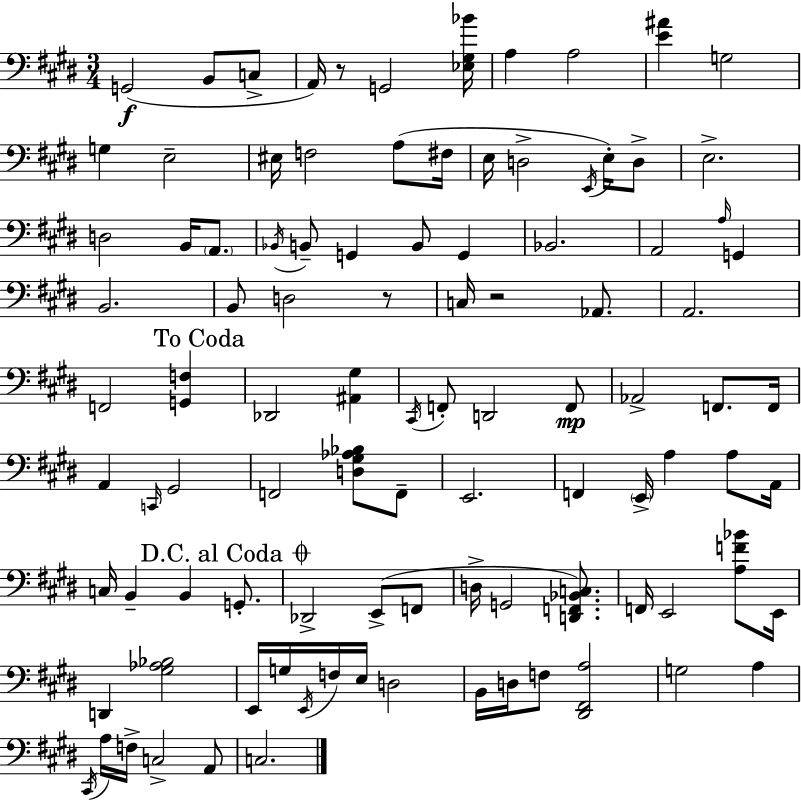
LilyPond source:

{
  \clef bass
  \numericTimeSignature
  \time 3/4
  \key e \major
  g,2(\f b,8 c8-> | a,16) r8 g,2 <ees gis bes'>16 | a4 a2 | <e' ais'>4 g2 | \break g4 e2-- | eis16 f2 a8( fis16 | e16 d2-> \acciaccatura { e,16 } e16-.) d8-> | e2.-> | \break d2 b,16 \parenthesize a,8. | \acciaccatura { bes,16 } b,8-- g,4 b,8 g,4 | bes,2. | a,2 \grace { a16 } g,4 | \break b,2. | b,8 d2 r8 | c16 r2 aes,8. | a,2. | \break f,2 <g, f>4 | \once \override Score.RehearsalMark.break-visibility = #begin-of-line-invisible \once \override Score.RehearsalMark.self-alignment-X = #RIGHT \mark "To Coda" des,2 <ais, gis>4 | \acciaccatura { cis,16 } f,8-. d,2 f,8\mp | aes,2-> f,8. f,16 | \break a,4 \grace { c,16 } gis,2 | f,2 <d gis aes bes>8 f,8-- | e,2. | f,4 \parenthesize e,16-> a4 a8 a,16 | \break c16 b,4-- b,4 g,8.-. | \once \override Score.RehearsalMark.break-visibility = #begin-of-line-invisible \once \override Score.RehearsalMark.self-alignment-X = #RIGHT \mark "D.C. al Coda" <>^\markup { \musicglyph "scripts.coda" } des,2-> e,8->( f,8 | d16-> g,2 <d, f, bes, c>8.) | f,16 e,2 <a f' bes'>8 e,16 | \break d,4 <gis aes bes>2 | e,16 g16 \acciaccatura { e,16 } f16 e16 d2 | b,16 d16 f8 <dis, fis, a>2 | g2 a4 | \break \acciaccatura { cis,16 } a16 f16-> c2-> a,8 | c2. | \bar "|."
}